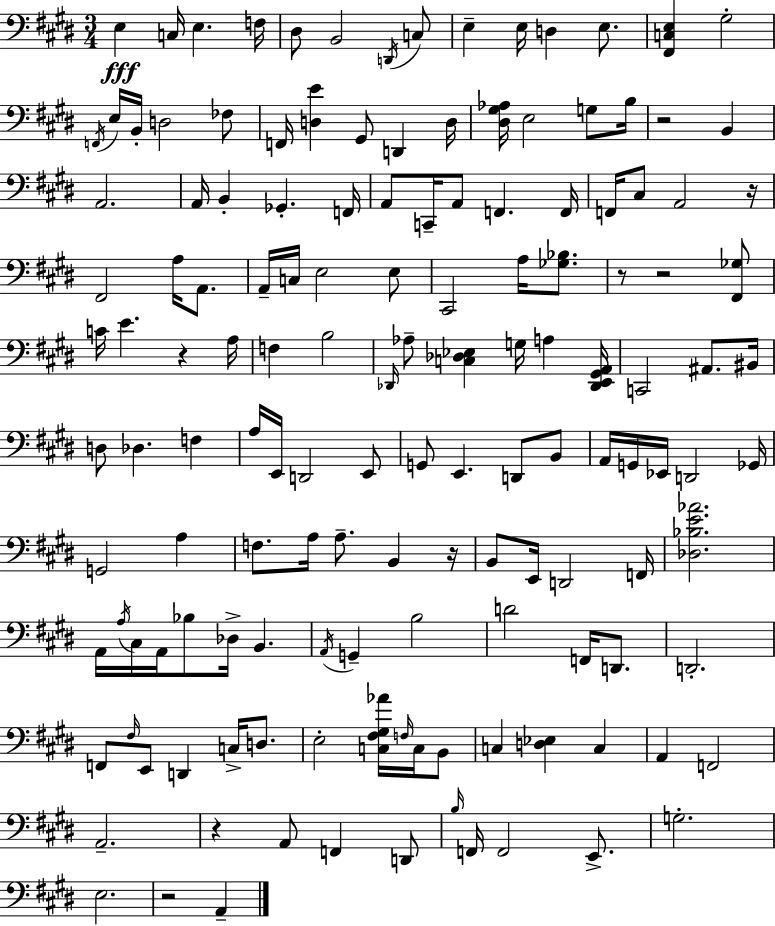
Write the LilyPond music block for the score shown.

{
  \clef bass
  \numericTimeSignature
  \time 3/4
  \key e \major
  e4\fff c16 e4. f16 | dis8 b,2 \acciaccatura { d,16 } c8 | e4-- e16 d4 e8. | <fis, c e>4 gis2-. | \break \acciaccatura { f,16 } e16 b,16-. d2 fes8 | f,16 <d e'>4 gis,8 d,4 d16 | <dis gis aes>16 e2 g8 b16 | r2 b,4 | \break a,2. | a,16 b,4-. ges,4.-. f,16 | a,8 c,16-- a,8 f,4. f,16 | f,16 cis8 a,2 r16 | \break fis,2 a16 a,8. | a,16-- c16 e2 e8 | cis,2 a16 <ges bes>8. | r8 r2 <fis, ges>8 | \break c'16 e'4. r4 a16 | f4 b2 | \grace { des,16 } aes8-- <c des ees>4 g16 a4 <des, e, gis, a,>16 | c,2 ais,8. bis,16 | \break d8 des4. f4 | a16 e,16 d,2 e,8 | g,8 e,4. d,8 b,8 | a,16 g,16 ees,16 d,2 ges,16 | \break g,2 a4 | f8. a16 a8.-- b,4 r16 | b,8 e,16 d,2 f,16 | <des bes e' aes'>2. | \break a,16 \acciaccatura { a16 } cis16 a,16 bes8 des16-> b,4. | \acciaccatura { a,16 } g,4-- b2 | d'2 f,16 d,8. | d,2.-. | \break f,8 \grace { fis16 } e,8 d,4 c16-> d8. | e2-. <c fis gis aes'>16 \grace { f16 } c16 b,8 | c4 <d ees>4 c4 | a,4 f,2 | \break a,2.-- | r4 a,8 f,4 d,8 | \grace { b16 } f,16 f,2 e,8.-> | g2.-. | \break e2. | r2 a,4-- | \bar "|."
}